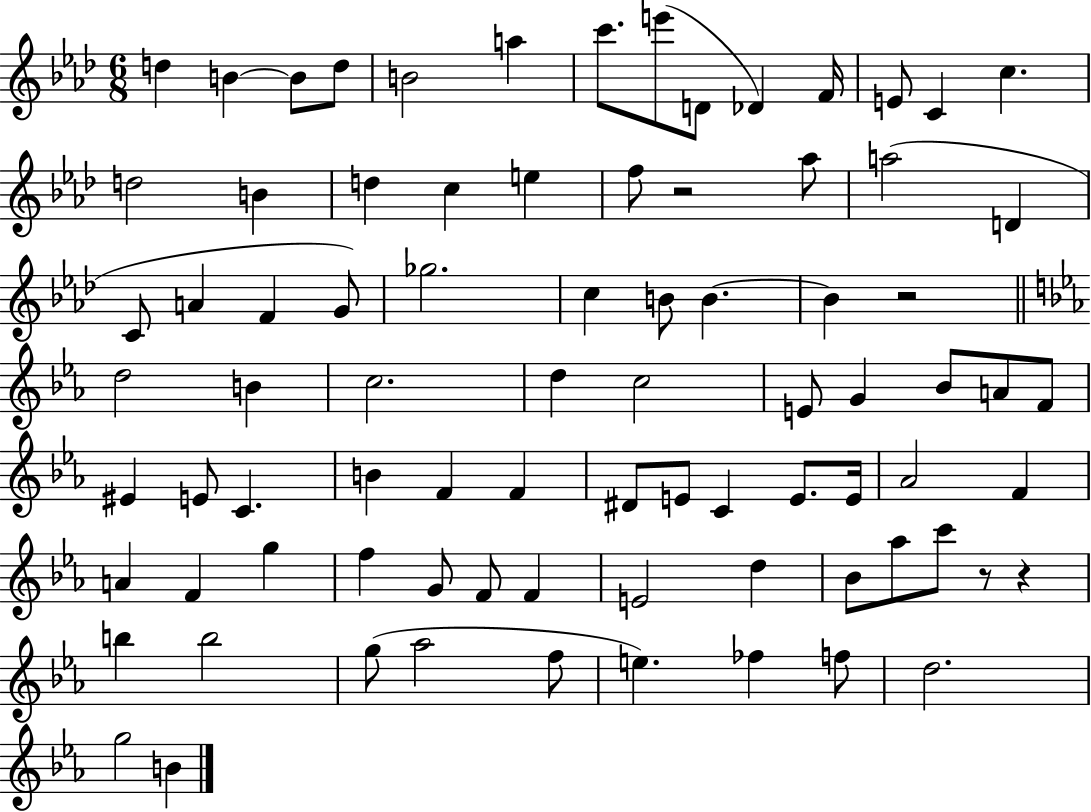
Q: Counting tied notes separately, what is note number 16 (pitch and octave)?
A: B4